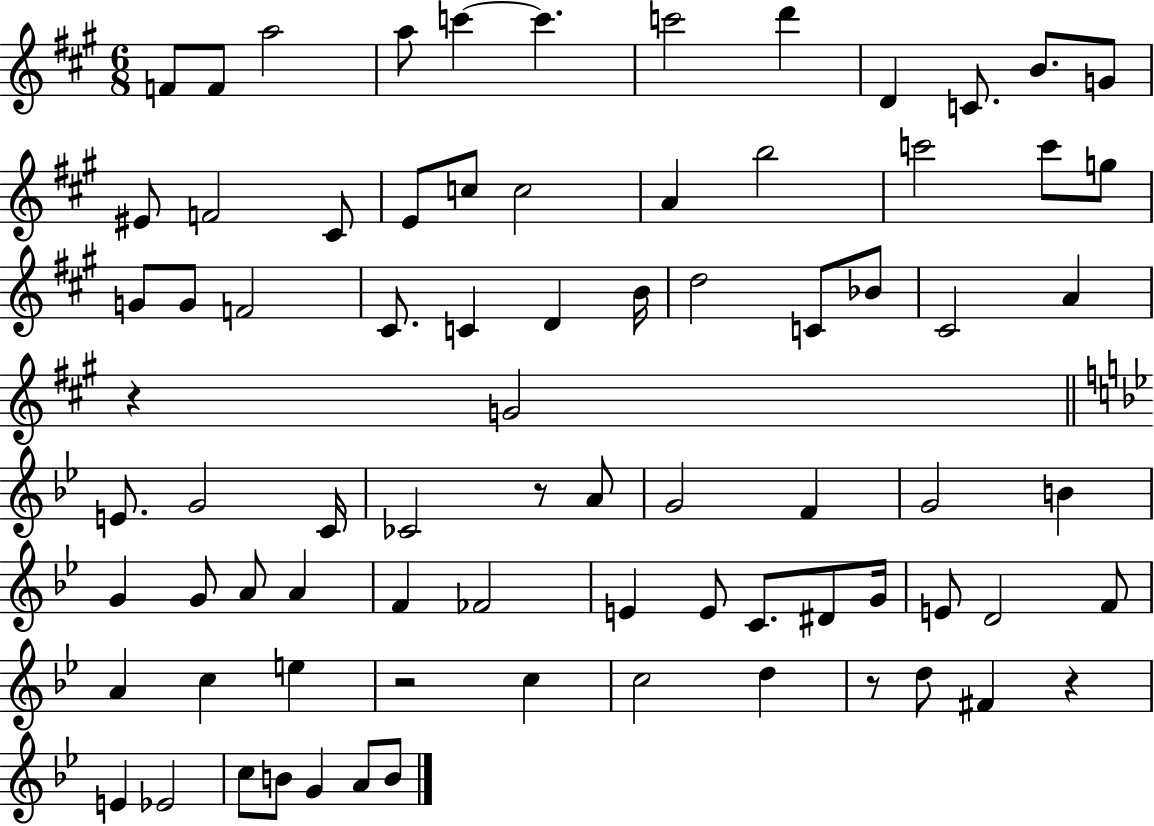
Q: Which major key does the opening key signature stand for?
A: A major